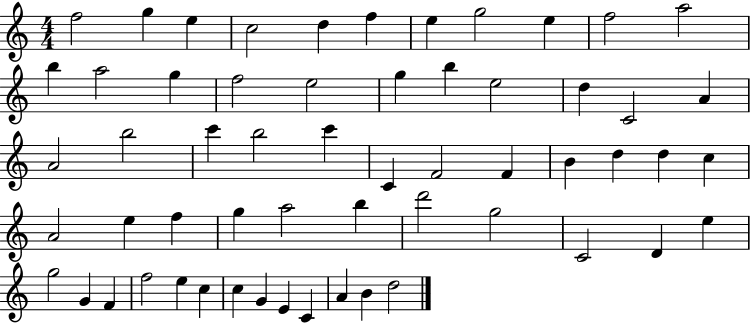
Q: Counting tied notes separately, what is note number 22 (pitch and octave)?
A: A4